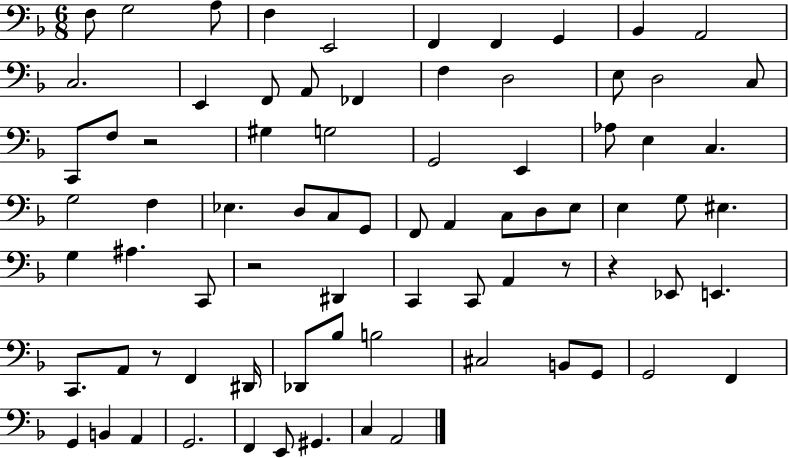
X:1
T:
M:6/8
L:1/8
K:F clef=bass
F, G,4 A, | F,2 E,,4 | F,,2 F,,2 G,,2 | B,,2 A,,4 |
C,6 | E,,2 F,, A,, _F,,2 | F,2 D,4 | E, D,4 C, |
C,, F, z4 | ^G,2 =G,4 | G,,4 E,,2 | _A, E,2 C,3 |
G,4 F,2 | _E,3 D, C, G,, | F,, A,,2 C, D, E, | E,2 G, ^E,3 |
G,2 ^A,3 C,, | z4 ^D,,2 | C,,2 C,, A,,2 z | z2 _E,, =E,,3 |
C,,3/2 A,, z F,,2 ^D,,/2 | _D,, B, =B,4 | ^C,4 =B,, G,, | G,,4 F,,2 |
G,,2 =B,,2 A,,2 | G,,6 | F,,2 E,, ^G,,3 | C,2 A,,4 |]